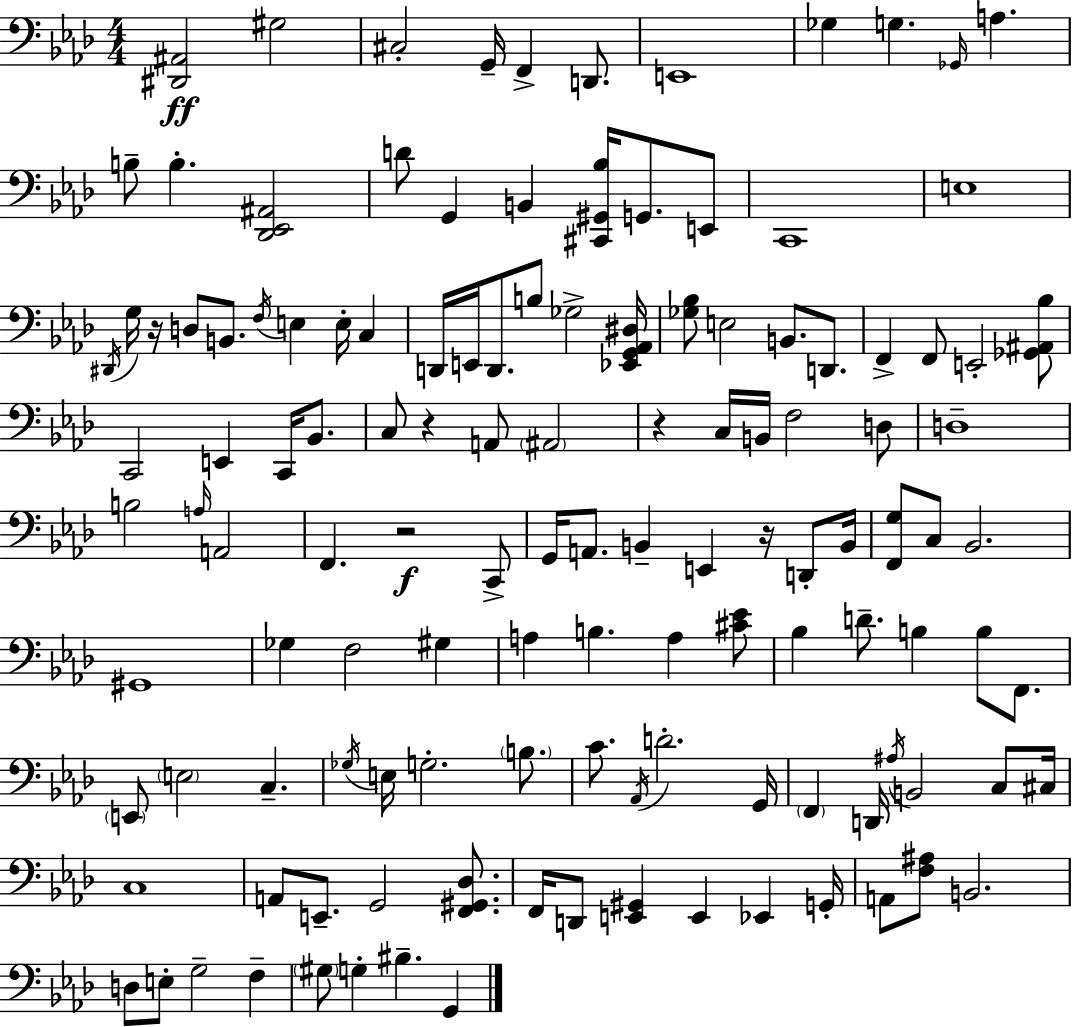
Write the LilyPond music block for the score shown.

{
  \clef bass
  \numericTimeSignature
  \time 4/4
  \key aes \major
  <dis, ais,>2\ff gis2 | cis2-. g,16-- f,4-> d,8. | e,1 | ges4 g4. \grace { ges,16 } a4. | \break b8-- b4.-. <des, ees, ais,>2 | d'8 g,4 b,4 <cis, gis, bes>16 g,8. e,8 | c,1 | e1 | \break \acciaccatura { dis,16 } g16 r16 d8 b,8. \acciaccatura { f16 } e4 e16-. c4 | d,16 e,16 d,8. b8 ges2-> <ees, g, aes, dis>16 | <ges bes>8 e2 b,8. d,8. | f,4-> f,8 e,2-. <ges, ais, bes>8 | \break c,2 e,4 c,16 bes,8. | c8 r4 a,8 \parenthesize ais,2 | r4 c16 b,16 f2 d8 | d1-- | \break b2 \grace { a16 } a,2 | f,4. r2\f c,8-> | g,16 a,8. b,4-- e,4 r16 d,8-. b,16 | <f, g>8 c8 bes,2. | \break gis,1 | ges4 f2 gis4 | a4 b4. a4 <cis' ees'>8 | bes4 d'8.-- b4 b8 f,8. | \break \parenthesize e,8 \parenthesize e2 c4.-- | \acciaccatura { ges16 } e16 g2.-. \parenthesize b8. | c'8. \acciaccatura { aes,16 } d'2.-. g,16 | \parenthesize f,4 d,16 \acciaccatura { ais16 } b,2 c8 cis16 | \break c1 | a,8 e,8.-- g,2 <f, gis, des>8. | f,16 d,8 <e, gis,>4 e,4 ees,4 g,16-. | a,8 <f ais>8 b,2. | \break d8 e8-. g2-- f4-- | \parenthesize gis8 g4-. bis4.-- g,4 | \bar "|."
}